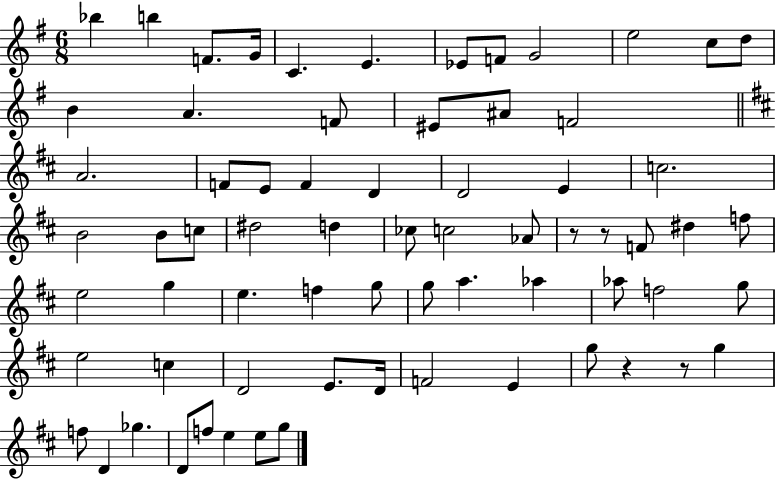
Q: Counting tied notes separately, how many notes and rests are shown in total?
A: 69